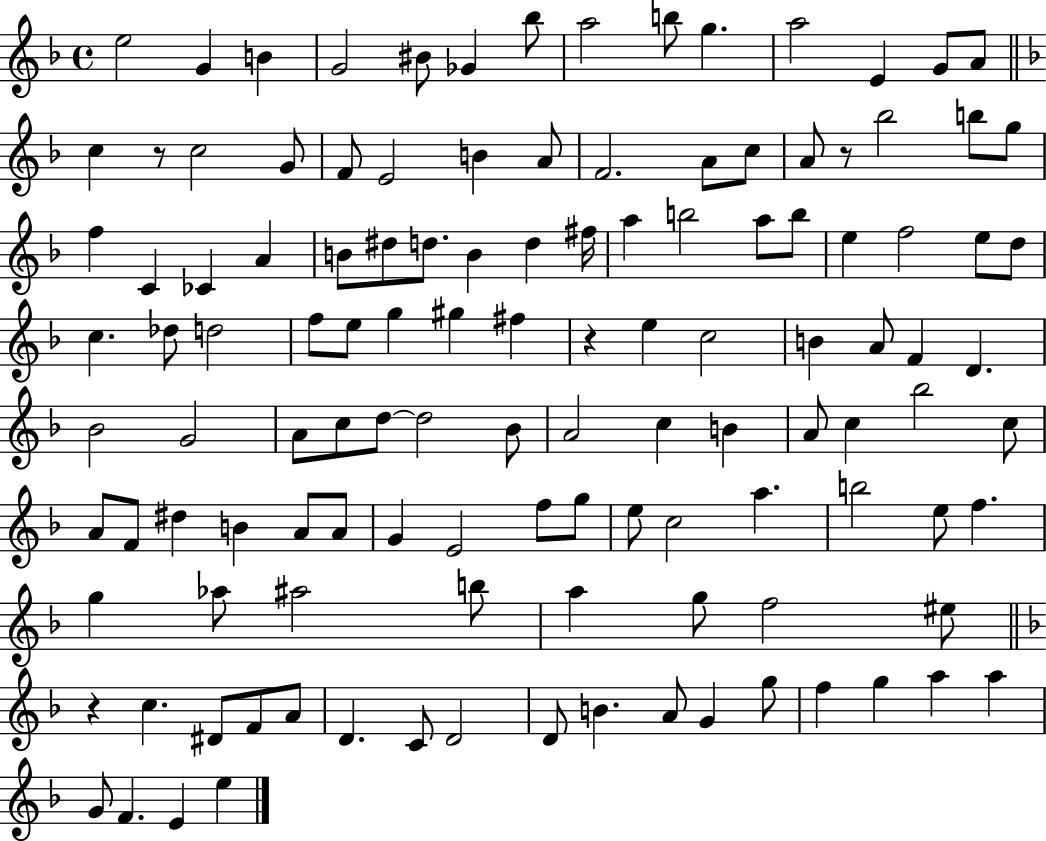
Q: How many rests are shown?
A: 4